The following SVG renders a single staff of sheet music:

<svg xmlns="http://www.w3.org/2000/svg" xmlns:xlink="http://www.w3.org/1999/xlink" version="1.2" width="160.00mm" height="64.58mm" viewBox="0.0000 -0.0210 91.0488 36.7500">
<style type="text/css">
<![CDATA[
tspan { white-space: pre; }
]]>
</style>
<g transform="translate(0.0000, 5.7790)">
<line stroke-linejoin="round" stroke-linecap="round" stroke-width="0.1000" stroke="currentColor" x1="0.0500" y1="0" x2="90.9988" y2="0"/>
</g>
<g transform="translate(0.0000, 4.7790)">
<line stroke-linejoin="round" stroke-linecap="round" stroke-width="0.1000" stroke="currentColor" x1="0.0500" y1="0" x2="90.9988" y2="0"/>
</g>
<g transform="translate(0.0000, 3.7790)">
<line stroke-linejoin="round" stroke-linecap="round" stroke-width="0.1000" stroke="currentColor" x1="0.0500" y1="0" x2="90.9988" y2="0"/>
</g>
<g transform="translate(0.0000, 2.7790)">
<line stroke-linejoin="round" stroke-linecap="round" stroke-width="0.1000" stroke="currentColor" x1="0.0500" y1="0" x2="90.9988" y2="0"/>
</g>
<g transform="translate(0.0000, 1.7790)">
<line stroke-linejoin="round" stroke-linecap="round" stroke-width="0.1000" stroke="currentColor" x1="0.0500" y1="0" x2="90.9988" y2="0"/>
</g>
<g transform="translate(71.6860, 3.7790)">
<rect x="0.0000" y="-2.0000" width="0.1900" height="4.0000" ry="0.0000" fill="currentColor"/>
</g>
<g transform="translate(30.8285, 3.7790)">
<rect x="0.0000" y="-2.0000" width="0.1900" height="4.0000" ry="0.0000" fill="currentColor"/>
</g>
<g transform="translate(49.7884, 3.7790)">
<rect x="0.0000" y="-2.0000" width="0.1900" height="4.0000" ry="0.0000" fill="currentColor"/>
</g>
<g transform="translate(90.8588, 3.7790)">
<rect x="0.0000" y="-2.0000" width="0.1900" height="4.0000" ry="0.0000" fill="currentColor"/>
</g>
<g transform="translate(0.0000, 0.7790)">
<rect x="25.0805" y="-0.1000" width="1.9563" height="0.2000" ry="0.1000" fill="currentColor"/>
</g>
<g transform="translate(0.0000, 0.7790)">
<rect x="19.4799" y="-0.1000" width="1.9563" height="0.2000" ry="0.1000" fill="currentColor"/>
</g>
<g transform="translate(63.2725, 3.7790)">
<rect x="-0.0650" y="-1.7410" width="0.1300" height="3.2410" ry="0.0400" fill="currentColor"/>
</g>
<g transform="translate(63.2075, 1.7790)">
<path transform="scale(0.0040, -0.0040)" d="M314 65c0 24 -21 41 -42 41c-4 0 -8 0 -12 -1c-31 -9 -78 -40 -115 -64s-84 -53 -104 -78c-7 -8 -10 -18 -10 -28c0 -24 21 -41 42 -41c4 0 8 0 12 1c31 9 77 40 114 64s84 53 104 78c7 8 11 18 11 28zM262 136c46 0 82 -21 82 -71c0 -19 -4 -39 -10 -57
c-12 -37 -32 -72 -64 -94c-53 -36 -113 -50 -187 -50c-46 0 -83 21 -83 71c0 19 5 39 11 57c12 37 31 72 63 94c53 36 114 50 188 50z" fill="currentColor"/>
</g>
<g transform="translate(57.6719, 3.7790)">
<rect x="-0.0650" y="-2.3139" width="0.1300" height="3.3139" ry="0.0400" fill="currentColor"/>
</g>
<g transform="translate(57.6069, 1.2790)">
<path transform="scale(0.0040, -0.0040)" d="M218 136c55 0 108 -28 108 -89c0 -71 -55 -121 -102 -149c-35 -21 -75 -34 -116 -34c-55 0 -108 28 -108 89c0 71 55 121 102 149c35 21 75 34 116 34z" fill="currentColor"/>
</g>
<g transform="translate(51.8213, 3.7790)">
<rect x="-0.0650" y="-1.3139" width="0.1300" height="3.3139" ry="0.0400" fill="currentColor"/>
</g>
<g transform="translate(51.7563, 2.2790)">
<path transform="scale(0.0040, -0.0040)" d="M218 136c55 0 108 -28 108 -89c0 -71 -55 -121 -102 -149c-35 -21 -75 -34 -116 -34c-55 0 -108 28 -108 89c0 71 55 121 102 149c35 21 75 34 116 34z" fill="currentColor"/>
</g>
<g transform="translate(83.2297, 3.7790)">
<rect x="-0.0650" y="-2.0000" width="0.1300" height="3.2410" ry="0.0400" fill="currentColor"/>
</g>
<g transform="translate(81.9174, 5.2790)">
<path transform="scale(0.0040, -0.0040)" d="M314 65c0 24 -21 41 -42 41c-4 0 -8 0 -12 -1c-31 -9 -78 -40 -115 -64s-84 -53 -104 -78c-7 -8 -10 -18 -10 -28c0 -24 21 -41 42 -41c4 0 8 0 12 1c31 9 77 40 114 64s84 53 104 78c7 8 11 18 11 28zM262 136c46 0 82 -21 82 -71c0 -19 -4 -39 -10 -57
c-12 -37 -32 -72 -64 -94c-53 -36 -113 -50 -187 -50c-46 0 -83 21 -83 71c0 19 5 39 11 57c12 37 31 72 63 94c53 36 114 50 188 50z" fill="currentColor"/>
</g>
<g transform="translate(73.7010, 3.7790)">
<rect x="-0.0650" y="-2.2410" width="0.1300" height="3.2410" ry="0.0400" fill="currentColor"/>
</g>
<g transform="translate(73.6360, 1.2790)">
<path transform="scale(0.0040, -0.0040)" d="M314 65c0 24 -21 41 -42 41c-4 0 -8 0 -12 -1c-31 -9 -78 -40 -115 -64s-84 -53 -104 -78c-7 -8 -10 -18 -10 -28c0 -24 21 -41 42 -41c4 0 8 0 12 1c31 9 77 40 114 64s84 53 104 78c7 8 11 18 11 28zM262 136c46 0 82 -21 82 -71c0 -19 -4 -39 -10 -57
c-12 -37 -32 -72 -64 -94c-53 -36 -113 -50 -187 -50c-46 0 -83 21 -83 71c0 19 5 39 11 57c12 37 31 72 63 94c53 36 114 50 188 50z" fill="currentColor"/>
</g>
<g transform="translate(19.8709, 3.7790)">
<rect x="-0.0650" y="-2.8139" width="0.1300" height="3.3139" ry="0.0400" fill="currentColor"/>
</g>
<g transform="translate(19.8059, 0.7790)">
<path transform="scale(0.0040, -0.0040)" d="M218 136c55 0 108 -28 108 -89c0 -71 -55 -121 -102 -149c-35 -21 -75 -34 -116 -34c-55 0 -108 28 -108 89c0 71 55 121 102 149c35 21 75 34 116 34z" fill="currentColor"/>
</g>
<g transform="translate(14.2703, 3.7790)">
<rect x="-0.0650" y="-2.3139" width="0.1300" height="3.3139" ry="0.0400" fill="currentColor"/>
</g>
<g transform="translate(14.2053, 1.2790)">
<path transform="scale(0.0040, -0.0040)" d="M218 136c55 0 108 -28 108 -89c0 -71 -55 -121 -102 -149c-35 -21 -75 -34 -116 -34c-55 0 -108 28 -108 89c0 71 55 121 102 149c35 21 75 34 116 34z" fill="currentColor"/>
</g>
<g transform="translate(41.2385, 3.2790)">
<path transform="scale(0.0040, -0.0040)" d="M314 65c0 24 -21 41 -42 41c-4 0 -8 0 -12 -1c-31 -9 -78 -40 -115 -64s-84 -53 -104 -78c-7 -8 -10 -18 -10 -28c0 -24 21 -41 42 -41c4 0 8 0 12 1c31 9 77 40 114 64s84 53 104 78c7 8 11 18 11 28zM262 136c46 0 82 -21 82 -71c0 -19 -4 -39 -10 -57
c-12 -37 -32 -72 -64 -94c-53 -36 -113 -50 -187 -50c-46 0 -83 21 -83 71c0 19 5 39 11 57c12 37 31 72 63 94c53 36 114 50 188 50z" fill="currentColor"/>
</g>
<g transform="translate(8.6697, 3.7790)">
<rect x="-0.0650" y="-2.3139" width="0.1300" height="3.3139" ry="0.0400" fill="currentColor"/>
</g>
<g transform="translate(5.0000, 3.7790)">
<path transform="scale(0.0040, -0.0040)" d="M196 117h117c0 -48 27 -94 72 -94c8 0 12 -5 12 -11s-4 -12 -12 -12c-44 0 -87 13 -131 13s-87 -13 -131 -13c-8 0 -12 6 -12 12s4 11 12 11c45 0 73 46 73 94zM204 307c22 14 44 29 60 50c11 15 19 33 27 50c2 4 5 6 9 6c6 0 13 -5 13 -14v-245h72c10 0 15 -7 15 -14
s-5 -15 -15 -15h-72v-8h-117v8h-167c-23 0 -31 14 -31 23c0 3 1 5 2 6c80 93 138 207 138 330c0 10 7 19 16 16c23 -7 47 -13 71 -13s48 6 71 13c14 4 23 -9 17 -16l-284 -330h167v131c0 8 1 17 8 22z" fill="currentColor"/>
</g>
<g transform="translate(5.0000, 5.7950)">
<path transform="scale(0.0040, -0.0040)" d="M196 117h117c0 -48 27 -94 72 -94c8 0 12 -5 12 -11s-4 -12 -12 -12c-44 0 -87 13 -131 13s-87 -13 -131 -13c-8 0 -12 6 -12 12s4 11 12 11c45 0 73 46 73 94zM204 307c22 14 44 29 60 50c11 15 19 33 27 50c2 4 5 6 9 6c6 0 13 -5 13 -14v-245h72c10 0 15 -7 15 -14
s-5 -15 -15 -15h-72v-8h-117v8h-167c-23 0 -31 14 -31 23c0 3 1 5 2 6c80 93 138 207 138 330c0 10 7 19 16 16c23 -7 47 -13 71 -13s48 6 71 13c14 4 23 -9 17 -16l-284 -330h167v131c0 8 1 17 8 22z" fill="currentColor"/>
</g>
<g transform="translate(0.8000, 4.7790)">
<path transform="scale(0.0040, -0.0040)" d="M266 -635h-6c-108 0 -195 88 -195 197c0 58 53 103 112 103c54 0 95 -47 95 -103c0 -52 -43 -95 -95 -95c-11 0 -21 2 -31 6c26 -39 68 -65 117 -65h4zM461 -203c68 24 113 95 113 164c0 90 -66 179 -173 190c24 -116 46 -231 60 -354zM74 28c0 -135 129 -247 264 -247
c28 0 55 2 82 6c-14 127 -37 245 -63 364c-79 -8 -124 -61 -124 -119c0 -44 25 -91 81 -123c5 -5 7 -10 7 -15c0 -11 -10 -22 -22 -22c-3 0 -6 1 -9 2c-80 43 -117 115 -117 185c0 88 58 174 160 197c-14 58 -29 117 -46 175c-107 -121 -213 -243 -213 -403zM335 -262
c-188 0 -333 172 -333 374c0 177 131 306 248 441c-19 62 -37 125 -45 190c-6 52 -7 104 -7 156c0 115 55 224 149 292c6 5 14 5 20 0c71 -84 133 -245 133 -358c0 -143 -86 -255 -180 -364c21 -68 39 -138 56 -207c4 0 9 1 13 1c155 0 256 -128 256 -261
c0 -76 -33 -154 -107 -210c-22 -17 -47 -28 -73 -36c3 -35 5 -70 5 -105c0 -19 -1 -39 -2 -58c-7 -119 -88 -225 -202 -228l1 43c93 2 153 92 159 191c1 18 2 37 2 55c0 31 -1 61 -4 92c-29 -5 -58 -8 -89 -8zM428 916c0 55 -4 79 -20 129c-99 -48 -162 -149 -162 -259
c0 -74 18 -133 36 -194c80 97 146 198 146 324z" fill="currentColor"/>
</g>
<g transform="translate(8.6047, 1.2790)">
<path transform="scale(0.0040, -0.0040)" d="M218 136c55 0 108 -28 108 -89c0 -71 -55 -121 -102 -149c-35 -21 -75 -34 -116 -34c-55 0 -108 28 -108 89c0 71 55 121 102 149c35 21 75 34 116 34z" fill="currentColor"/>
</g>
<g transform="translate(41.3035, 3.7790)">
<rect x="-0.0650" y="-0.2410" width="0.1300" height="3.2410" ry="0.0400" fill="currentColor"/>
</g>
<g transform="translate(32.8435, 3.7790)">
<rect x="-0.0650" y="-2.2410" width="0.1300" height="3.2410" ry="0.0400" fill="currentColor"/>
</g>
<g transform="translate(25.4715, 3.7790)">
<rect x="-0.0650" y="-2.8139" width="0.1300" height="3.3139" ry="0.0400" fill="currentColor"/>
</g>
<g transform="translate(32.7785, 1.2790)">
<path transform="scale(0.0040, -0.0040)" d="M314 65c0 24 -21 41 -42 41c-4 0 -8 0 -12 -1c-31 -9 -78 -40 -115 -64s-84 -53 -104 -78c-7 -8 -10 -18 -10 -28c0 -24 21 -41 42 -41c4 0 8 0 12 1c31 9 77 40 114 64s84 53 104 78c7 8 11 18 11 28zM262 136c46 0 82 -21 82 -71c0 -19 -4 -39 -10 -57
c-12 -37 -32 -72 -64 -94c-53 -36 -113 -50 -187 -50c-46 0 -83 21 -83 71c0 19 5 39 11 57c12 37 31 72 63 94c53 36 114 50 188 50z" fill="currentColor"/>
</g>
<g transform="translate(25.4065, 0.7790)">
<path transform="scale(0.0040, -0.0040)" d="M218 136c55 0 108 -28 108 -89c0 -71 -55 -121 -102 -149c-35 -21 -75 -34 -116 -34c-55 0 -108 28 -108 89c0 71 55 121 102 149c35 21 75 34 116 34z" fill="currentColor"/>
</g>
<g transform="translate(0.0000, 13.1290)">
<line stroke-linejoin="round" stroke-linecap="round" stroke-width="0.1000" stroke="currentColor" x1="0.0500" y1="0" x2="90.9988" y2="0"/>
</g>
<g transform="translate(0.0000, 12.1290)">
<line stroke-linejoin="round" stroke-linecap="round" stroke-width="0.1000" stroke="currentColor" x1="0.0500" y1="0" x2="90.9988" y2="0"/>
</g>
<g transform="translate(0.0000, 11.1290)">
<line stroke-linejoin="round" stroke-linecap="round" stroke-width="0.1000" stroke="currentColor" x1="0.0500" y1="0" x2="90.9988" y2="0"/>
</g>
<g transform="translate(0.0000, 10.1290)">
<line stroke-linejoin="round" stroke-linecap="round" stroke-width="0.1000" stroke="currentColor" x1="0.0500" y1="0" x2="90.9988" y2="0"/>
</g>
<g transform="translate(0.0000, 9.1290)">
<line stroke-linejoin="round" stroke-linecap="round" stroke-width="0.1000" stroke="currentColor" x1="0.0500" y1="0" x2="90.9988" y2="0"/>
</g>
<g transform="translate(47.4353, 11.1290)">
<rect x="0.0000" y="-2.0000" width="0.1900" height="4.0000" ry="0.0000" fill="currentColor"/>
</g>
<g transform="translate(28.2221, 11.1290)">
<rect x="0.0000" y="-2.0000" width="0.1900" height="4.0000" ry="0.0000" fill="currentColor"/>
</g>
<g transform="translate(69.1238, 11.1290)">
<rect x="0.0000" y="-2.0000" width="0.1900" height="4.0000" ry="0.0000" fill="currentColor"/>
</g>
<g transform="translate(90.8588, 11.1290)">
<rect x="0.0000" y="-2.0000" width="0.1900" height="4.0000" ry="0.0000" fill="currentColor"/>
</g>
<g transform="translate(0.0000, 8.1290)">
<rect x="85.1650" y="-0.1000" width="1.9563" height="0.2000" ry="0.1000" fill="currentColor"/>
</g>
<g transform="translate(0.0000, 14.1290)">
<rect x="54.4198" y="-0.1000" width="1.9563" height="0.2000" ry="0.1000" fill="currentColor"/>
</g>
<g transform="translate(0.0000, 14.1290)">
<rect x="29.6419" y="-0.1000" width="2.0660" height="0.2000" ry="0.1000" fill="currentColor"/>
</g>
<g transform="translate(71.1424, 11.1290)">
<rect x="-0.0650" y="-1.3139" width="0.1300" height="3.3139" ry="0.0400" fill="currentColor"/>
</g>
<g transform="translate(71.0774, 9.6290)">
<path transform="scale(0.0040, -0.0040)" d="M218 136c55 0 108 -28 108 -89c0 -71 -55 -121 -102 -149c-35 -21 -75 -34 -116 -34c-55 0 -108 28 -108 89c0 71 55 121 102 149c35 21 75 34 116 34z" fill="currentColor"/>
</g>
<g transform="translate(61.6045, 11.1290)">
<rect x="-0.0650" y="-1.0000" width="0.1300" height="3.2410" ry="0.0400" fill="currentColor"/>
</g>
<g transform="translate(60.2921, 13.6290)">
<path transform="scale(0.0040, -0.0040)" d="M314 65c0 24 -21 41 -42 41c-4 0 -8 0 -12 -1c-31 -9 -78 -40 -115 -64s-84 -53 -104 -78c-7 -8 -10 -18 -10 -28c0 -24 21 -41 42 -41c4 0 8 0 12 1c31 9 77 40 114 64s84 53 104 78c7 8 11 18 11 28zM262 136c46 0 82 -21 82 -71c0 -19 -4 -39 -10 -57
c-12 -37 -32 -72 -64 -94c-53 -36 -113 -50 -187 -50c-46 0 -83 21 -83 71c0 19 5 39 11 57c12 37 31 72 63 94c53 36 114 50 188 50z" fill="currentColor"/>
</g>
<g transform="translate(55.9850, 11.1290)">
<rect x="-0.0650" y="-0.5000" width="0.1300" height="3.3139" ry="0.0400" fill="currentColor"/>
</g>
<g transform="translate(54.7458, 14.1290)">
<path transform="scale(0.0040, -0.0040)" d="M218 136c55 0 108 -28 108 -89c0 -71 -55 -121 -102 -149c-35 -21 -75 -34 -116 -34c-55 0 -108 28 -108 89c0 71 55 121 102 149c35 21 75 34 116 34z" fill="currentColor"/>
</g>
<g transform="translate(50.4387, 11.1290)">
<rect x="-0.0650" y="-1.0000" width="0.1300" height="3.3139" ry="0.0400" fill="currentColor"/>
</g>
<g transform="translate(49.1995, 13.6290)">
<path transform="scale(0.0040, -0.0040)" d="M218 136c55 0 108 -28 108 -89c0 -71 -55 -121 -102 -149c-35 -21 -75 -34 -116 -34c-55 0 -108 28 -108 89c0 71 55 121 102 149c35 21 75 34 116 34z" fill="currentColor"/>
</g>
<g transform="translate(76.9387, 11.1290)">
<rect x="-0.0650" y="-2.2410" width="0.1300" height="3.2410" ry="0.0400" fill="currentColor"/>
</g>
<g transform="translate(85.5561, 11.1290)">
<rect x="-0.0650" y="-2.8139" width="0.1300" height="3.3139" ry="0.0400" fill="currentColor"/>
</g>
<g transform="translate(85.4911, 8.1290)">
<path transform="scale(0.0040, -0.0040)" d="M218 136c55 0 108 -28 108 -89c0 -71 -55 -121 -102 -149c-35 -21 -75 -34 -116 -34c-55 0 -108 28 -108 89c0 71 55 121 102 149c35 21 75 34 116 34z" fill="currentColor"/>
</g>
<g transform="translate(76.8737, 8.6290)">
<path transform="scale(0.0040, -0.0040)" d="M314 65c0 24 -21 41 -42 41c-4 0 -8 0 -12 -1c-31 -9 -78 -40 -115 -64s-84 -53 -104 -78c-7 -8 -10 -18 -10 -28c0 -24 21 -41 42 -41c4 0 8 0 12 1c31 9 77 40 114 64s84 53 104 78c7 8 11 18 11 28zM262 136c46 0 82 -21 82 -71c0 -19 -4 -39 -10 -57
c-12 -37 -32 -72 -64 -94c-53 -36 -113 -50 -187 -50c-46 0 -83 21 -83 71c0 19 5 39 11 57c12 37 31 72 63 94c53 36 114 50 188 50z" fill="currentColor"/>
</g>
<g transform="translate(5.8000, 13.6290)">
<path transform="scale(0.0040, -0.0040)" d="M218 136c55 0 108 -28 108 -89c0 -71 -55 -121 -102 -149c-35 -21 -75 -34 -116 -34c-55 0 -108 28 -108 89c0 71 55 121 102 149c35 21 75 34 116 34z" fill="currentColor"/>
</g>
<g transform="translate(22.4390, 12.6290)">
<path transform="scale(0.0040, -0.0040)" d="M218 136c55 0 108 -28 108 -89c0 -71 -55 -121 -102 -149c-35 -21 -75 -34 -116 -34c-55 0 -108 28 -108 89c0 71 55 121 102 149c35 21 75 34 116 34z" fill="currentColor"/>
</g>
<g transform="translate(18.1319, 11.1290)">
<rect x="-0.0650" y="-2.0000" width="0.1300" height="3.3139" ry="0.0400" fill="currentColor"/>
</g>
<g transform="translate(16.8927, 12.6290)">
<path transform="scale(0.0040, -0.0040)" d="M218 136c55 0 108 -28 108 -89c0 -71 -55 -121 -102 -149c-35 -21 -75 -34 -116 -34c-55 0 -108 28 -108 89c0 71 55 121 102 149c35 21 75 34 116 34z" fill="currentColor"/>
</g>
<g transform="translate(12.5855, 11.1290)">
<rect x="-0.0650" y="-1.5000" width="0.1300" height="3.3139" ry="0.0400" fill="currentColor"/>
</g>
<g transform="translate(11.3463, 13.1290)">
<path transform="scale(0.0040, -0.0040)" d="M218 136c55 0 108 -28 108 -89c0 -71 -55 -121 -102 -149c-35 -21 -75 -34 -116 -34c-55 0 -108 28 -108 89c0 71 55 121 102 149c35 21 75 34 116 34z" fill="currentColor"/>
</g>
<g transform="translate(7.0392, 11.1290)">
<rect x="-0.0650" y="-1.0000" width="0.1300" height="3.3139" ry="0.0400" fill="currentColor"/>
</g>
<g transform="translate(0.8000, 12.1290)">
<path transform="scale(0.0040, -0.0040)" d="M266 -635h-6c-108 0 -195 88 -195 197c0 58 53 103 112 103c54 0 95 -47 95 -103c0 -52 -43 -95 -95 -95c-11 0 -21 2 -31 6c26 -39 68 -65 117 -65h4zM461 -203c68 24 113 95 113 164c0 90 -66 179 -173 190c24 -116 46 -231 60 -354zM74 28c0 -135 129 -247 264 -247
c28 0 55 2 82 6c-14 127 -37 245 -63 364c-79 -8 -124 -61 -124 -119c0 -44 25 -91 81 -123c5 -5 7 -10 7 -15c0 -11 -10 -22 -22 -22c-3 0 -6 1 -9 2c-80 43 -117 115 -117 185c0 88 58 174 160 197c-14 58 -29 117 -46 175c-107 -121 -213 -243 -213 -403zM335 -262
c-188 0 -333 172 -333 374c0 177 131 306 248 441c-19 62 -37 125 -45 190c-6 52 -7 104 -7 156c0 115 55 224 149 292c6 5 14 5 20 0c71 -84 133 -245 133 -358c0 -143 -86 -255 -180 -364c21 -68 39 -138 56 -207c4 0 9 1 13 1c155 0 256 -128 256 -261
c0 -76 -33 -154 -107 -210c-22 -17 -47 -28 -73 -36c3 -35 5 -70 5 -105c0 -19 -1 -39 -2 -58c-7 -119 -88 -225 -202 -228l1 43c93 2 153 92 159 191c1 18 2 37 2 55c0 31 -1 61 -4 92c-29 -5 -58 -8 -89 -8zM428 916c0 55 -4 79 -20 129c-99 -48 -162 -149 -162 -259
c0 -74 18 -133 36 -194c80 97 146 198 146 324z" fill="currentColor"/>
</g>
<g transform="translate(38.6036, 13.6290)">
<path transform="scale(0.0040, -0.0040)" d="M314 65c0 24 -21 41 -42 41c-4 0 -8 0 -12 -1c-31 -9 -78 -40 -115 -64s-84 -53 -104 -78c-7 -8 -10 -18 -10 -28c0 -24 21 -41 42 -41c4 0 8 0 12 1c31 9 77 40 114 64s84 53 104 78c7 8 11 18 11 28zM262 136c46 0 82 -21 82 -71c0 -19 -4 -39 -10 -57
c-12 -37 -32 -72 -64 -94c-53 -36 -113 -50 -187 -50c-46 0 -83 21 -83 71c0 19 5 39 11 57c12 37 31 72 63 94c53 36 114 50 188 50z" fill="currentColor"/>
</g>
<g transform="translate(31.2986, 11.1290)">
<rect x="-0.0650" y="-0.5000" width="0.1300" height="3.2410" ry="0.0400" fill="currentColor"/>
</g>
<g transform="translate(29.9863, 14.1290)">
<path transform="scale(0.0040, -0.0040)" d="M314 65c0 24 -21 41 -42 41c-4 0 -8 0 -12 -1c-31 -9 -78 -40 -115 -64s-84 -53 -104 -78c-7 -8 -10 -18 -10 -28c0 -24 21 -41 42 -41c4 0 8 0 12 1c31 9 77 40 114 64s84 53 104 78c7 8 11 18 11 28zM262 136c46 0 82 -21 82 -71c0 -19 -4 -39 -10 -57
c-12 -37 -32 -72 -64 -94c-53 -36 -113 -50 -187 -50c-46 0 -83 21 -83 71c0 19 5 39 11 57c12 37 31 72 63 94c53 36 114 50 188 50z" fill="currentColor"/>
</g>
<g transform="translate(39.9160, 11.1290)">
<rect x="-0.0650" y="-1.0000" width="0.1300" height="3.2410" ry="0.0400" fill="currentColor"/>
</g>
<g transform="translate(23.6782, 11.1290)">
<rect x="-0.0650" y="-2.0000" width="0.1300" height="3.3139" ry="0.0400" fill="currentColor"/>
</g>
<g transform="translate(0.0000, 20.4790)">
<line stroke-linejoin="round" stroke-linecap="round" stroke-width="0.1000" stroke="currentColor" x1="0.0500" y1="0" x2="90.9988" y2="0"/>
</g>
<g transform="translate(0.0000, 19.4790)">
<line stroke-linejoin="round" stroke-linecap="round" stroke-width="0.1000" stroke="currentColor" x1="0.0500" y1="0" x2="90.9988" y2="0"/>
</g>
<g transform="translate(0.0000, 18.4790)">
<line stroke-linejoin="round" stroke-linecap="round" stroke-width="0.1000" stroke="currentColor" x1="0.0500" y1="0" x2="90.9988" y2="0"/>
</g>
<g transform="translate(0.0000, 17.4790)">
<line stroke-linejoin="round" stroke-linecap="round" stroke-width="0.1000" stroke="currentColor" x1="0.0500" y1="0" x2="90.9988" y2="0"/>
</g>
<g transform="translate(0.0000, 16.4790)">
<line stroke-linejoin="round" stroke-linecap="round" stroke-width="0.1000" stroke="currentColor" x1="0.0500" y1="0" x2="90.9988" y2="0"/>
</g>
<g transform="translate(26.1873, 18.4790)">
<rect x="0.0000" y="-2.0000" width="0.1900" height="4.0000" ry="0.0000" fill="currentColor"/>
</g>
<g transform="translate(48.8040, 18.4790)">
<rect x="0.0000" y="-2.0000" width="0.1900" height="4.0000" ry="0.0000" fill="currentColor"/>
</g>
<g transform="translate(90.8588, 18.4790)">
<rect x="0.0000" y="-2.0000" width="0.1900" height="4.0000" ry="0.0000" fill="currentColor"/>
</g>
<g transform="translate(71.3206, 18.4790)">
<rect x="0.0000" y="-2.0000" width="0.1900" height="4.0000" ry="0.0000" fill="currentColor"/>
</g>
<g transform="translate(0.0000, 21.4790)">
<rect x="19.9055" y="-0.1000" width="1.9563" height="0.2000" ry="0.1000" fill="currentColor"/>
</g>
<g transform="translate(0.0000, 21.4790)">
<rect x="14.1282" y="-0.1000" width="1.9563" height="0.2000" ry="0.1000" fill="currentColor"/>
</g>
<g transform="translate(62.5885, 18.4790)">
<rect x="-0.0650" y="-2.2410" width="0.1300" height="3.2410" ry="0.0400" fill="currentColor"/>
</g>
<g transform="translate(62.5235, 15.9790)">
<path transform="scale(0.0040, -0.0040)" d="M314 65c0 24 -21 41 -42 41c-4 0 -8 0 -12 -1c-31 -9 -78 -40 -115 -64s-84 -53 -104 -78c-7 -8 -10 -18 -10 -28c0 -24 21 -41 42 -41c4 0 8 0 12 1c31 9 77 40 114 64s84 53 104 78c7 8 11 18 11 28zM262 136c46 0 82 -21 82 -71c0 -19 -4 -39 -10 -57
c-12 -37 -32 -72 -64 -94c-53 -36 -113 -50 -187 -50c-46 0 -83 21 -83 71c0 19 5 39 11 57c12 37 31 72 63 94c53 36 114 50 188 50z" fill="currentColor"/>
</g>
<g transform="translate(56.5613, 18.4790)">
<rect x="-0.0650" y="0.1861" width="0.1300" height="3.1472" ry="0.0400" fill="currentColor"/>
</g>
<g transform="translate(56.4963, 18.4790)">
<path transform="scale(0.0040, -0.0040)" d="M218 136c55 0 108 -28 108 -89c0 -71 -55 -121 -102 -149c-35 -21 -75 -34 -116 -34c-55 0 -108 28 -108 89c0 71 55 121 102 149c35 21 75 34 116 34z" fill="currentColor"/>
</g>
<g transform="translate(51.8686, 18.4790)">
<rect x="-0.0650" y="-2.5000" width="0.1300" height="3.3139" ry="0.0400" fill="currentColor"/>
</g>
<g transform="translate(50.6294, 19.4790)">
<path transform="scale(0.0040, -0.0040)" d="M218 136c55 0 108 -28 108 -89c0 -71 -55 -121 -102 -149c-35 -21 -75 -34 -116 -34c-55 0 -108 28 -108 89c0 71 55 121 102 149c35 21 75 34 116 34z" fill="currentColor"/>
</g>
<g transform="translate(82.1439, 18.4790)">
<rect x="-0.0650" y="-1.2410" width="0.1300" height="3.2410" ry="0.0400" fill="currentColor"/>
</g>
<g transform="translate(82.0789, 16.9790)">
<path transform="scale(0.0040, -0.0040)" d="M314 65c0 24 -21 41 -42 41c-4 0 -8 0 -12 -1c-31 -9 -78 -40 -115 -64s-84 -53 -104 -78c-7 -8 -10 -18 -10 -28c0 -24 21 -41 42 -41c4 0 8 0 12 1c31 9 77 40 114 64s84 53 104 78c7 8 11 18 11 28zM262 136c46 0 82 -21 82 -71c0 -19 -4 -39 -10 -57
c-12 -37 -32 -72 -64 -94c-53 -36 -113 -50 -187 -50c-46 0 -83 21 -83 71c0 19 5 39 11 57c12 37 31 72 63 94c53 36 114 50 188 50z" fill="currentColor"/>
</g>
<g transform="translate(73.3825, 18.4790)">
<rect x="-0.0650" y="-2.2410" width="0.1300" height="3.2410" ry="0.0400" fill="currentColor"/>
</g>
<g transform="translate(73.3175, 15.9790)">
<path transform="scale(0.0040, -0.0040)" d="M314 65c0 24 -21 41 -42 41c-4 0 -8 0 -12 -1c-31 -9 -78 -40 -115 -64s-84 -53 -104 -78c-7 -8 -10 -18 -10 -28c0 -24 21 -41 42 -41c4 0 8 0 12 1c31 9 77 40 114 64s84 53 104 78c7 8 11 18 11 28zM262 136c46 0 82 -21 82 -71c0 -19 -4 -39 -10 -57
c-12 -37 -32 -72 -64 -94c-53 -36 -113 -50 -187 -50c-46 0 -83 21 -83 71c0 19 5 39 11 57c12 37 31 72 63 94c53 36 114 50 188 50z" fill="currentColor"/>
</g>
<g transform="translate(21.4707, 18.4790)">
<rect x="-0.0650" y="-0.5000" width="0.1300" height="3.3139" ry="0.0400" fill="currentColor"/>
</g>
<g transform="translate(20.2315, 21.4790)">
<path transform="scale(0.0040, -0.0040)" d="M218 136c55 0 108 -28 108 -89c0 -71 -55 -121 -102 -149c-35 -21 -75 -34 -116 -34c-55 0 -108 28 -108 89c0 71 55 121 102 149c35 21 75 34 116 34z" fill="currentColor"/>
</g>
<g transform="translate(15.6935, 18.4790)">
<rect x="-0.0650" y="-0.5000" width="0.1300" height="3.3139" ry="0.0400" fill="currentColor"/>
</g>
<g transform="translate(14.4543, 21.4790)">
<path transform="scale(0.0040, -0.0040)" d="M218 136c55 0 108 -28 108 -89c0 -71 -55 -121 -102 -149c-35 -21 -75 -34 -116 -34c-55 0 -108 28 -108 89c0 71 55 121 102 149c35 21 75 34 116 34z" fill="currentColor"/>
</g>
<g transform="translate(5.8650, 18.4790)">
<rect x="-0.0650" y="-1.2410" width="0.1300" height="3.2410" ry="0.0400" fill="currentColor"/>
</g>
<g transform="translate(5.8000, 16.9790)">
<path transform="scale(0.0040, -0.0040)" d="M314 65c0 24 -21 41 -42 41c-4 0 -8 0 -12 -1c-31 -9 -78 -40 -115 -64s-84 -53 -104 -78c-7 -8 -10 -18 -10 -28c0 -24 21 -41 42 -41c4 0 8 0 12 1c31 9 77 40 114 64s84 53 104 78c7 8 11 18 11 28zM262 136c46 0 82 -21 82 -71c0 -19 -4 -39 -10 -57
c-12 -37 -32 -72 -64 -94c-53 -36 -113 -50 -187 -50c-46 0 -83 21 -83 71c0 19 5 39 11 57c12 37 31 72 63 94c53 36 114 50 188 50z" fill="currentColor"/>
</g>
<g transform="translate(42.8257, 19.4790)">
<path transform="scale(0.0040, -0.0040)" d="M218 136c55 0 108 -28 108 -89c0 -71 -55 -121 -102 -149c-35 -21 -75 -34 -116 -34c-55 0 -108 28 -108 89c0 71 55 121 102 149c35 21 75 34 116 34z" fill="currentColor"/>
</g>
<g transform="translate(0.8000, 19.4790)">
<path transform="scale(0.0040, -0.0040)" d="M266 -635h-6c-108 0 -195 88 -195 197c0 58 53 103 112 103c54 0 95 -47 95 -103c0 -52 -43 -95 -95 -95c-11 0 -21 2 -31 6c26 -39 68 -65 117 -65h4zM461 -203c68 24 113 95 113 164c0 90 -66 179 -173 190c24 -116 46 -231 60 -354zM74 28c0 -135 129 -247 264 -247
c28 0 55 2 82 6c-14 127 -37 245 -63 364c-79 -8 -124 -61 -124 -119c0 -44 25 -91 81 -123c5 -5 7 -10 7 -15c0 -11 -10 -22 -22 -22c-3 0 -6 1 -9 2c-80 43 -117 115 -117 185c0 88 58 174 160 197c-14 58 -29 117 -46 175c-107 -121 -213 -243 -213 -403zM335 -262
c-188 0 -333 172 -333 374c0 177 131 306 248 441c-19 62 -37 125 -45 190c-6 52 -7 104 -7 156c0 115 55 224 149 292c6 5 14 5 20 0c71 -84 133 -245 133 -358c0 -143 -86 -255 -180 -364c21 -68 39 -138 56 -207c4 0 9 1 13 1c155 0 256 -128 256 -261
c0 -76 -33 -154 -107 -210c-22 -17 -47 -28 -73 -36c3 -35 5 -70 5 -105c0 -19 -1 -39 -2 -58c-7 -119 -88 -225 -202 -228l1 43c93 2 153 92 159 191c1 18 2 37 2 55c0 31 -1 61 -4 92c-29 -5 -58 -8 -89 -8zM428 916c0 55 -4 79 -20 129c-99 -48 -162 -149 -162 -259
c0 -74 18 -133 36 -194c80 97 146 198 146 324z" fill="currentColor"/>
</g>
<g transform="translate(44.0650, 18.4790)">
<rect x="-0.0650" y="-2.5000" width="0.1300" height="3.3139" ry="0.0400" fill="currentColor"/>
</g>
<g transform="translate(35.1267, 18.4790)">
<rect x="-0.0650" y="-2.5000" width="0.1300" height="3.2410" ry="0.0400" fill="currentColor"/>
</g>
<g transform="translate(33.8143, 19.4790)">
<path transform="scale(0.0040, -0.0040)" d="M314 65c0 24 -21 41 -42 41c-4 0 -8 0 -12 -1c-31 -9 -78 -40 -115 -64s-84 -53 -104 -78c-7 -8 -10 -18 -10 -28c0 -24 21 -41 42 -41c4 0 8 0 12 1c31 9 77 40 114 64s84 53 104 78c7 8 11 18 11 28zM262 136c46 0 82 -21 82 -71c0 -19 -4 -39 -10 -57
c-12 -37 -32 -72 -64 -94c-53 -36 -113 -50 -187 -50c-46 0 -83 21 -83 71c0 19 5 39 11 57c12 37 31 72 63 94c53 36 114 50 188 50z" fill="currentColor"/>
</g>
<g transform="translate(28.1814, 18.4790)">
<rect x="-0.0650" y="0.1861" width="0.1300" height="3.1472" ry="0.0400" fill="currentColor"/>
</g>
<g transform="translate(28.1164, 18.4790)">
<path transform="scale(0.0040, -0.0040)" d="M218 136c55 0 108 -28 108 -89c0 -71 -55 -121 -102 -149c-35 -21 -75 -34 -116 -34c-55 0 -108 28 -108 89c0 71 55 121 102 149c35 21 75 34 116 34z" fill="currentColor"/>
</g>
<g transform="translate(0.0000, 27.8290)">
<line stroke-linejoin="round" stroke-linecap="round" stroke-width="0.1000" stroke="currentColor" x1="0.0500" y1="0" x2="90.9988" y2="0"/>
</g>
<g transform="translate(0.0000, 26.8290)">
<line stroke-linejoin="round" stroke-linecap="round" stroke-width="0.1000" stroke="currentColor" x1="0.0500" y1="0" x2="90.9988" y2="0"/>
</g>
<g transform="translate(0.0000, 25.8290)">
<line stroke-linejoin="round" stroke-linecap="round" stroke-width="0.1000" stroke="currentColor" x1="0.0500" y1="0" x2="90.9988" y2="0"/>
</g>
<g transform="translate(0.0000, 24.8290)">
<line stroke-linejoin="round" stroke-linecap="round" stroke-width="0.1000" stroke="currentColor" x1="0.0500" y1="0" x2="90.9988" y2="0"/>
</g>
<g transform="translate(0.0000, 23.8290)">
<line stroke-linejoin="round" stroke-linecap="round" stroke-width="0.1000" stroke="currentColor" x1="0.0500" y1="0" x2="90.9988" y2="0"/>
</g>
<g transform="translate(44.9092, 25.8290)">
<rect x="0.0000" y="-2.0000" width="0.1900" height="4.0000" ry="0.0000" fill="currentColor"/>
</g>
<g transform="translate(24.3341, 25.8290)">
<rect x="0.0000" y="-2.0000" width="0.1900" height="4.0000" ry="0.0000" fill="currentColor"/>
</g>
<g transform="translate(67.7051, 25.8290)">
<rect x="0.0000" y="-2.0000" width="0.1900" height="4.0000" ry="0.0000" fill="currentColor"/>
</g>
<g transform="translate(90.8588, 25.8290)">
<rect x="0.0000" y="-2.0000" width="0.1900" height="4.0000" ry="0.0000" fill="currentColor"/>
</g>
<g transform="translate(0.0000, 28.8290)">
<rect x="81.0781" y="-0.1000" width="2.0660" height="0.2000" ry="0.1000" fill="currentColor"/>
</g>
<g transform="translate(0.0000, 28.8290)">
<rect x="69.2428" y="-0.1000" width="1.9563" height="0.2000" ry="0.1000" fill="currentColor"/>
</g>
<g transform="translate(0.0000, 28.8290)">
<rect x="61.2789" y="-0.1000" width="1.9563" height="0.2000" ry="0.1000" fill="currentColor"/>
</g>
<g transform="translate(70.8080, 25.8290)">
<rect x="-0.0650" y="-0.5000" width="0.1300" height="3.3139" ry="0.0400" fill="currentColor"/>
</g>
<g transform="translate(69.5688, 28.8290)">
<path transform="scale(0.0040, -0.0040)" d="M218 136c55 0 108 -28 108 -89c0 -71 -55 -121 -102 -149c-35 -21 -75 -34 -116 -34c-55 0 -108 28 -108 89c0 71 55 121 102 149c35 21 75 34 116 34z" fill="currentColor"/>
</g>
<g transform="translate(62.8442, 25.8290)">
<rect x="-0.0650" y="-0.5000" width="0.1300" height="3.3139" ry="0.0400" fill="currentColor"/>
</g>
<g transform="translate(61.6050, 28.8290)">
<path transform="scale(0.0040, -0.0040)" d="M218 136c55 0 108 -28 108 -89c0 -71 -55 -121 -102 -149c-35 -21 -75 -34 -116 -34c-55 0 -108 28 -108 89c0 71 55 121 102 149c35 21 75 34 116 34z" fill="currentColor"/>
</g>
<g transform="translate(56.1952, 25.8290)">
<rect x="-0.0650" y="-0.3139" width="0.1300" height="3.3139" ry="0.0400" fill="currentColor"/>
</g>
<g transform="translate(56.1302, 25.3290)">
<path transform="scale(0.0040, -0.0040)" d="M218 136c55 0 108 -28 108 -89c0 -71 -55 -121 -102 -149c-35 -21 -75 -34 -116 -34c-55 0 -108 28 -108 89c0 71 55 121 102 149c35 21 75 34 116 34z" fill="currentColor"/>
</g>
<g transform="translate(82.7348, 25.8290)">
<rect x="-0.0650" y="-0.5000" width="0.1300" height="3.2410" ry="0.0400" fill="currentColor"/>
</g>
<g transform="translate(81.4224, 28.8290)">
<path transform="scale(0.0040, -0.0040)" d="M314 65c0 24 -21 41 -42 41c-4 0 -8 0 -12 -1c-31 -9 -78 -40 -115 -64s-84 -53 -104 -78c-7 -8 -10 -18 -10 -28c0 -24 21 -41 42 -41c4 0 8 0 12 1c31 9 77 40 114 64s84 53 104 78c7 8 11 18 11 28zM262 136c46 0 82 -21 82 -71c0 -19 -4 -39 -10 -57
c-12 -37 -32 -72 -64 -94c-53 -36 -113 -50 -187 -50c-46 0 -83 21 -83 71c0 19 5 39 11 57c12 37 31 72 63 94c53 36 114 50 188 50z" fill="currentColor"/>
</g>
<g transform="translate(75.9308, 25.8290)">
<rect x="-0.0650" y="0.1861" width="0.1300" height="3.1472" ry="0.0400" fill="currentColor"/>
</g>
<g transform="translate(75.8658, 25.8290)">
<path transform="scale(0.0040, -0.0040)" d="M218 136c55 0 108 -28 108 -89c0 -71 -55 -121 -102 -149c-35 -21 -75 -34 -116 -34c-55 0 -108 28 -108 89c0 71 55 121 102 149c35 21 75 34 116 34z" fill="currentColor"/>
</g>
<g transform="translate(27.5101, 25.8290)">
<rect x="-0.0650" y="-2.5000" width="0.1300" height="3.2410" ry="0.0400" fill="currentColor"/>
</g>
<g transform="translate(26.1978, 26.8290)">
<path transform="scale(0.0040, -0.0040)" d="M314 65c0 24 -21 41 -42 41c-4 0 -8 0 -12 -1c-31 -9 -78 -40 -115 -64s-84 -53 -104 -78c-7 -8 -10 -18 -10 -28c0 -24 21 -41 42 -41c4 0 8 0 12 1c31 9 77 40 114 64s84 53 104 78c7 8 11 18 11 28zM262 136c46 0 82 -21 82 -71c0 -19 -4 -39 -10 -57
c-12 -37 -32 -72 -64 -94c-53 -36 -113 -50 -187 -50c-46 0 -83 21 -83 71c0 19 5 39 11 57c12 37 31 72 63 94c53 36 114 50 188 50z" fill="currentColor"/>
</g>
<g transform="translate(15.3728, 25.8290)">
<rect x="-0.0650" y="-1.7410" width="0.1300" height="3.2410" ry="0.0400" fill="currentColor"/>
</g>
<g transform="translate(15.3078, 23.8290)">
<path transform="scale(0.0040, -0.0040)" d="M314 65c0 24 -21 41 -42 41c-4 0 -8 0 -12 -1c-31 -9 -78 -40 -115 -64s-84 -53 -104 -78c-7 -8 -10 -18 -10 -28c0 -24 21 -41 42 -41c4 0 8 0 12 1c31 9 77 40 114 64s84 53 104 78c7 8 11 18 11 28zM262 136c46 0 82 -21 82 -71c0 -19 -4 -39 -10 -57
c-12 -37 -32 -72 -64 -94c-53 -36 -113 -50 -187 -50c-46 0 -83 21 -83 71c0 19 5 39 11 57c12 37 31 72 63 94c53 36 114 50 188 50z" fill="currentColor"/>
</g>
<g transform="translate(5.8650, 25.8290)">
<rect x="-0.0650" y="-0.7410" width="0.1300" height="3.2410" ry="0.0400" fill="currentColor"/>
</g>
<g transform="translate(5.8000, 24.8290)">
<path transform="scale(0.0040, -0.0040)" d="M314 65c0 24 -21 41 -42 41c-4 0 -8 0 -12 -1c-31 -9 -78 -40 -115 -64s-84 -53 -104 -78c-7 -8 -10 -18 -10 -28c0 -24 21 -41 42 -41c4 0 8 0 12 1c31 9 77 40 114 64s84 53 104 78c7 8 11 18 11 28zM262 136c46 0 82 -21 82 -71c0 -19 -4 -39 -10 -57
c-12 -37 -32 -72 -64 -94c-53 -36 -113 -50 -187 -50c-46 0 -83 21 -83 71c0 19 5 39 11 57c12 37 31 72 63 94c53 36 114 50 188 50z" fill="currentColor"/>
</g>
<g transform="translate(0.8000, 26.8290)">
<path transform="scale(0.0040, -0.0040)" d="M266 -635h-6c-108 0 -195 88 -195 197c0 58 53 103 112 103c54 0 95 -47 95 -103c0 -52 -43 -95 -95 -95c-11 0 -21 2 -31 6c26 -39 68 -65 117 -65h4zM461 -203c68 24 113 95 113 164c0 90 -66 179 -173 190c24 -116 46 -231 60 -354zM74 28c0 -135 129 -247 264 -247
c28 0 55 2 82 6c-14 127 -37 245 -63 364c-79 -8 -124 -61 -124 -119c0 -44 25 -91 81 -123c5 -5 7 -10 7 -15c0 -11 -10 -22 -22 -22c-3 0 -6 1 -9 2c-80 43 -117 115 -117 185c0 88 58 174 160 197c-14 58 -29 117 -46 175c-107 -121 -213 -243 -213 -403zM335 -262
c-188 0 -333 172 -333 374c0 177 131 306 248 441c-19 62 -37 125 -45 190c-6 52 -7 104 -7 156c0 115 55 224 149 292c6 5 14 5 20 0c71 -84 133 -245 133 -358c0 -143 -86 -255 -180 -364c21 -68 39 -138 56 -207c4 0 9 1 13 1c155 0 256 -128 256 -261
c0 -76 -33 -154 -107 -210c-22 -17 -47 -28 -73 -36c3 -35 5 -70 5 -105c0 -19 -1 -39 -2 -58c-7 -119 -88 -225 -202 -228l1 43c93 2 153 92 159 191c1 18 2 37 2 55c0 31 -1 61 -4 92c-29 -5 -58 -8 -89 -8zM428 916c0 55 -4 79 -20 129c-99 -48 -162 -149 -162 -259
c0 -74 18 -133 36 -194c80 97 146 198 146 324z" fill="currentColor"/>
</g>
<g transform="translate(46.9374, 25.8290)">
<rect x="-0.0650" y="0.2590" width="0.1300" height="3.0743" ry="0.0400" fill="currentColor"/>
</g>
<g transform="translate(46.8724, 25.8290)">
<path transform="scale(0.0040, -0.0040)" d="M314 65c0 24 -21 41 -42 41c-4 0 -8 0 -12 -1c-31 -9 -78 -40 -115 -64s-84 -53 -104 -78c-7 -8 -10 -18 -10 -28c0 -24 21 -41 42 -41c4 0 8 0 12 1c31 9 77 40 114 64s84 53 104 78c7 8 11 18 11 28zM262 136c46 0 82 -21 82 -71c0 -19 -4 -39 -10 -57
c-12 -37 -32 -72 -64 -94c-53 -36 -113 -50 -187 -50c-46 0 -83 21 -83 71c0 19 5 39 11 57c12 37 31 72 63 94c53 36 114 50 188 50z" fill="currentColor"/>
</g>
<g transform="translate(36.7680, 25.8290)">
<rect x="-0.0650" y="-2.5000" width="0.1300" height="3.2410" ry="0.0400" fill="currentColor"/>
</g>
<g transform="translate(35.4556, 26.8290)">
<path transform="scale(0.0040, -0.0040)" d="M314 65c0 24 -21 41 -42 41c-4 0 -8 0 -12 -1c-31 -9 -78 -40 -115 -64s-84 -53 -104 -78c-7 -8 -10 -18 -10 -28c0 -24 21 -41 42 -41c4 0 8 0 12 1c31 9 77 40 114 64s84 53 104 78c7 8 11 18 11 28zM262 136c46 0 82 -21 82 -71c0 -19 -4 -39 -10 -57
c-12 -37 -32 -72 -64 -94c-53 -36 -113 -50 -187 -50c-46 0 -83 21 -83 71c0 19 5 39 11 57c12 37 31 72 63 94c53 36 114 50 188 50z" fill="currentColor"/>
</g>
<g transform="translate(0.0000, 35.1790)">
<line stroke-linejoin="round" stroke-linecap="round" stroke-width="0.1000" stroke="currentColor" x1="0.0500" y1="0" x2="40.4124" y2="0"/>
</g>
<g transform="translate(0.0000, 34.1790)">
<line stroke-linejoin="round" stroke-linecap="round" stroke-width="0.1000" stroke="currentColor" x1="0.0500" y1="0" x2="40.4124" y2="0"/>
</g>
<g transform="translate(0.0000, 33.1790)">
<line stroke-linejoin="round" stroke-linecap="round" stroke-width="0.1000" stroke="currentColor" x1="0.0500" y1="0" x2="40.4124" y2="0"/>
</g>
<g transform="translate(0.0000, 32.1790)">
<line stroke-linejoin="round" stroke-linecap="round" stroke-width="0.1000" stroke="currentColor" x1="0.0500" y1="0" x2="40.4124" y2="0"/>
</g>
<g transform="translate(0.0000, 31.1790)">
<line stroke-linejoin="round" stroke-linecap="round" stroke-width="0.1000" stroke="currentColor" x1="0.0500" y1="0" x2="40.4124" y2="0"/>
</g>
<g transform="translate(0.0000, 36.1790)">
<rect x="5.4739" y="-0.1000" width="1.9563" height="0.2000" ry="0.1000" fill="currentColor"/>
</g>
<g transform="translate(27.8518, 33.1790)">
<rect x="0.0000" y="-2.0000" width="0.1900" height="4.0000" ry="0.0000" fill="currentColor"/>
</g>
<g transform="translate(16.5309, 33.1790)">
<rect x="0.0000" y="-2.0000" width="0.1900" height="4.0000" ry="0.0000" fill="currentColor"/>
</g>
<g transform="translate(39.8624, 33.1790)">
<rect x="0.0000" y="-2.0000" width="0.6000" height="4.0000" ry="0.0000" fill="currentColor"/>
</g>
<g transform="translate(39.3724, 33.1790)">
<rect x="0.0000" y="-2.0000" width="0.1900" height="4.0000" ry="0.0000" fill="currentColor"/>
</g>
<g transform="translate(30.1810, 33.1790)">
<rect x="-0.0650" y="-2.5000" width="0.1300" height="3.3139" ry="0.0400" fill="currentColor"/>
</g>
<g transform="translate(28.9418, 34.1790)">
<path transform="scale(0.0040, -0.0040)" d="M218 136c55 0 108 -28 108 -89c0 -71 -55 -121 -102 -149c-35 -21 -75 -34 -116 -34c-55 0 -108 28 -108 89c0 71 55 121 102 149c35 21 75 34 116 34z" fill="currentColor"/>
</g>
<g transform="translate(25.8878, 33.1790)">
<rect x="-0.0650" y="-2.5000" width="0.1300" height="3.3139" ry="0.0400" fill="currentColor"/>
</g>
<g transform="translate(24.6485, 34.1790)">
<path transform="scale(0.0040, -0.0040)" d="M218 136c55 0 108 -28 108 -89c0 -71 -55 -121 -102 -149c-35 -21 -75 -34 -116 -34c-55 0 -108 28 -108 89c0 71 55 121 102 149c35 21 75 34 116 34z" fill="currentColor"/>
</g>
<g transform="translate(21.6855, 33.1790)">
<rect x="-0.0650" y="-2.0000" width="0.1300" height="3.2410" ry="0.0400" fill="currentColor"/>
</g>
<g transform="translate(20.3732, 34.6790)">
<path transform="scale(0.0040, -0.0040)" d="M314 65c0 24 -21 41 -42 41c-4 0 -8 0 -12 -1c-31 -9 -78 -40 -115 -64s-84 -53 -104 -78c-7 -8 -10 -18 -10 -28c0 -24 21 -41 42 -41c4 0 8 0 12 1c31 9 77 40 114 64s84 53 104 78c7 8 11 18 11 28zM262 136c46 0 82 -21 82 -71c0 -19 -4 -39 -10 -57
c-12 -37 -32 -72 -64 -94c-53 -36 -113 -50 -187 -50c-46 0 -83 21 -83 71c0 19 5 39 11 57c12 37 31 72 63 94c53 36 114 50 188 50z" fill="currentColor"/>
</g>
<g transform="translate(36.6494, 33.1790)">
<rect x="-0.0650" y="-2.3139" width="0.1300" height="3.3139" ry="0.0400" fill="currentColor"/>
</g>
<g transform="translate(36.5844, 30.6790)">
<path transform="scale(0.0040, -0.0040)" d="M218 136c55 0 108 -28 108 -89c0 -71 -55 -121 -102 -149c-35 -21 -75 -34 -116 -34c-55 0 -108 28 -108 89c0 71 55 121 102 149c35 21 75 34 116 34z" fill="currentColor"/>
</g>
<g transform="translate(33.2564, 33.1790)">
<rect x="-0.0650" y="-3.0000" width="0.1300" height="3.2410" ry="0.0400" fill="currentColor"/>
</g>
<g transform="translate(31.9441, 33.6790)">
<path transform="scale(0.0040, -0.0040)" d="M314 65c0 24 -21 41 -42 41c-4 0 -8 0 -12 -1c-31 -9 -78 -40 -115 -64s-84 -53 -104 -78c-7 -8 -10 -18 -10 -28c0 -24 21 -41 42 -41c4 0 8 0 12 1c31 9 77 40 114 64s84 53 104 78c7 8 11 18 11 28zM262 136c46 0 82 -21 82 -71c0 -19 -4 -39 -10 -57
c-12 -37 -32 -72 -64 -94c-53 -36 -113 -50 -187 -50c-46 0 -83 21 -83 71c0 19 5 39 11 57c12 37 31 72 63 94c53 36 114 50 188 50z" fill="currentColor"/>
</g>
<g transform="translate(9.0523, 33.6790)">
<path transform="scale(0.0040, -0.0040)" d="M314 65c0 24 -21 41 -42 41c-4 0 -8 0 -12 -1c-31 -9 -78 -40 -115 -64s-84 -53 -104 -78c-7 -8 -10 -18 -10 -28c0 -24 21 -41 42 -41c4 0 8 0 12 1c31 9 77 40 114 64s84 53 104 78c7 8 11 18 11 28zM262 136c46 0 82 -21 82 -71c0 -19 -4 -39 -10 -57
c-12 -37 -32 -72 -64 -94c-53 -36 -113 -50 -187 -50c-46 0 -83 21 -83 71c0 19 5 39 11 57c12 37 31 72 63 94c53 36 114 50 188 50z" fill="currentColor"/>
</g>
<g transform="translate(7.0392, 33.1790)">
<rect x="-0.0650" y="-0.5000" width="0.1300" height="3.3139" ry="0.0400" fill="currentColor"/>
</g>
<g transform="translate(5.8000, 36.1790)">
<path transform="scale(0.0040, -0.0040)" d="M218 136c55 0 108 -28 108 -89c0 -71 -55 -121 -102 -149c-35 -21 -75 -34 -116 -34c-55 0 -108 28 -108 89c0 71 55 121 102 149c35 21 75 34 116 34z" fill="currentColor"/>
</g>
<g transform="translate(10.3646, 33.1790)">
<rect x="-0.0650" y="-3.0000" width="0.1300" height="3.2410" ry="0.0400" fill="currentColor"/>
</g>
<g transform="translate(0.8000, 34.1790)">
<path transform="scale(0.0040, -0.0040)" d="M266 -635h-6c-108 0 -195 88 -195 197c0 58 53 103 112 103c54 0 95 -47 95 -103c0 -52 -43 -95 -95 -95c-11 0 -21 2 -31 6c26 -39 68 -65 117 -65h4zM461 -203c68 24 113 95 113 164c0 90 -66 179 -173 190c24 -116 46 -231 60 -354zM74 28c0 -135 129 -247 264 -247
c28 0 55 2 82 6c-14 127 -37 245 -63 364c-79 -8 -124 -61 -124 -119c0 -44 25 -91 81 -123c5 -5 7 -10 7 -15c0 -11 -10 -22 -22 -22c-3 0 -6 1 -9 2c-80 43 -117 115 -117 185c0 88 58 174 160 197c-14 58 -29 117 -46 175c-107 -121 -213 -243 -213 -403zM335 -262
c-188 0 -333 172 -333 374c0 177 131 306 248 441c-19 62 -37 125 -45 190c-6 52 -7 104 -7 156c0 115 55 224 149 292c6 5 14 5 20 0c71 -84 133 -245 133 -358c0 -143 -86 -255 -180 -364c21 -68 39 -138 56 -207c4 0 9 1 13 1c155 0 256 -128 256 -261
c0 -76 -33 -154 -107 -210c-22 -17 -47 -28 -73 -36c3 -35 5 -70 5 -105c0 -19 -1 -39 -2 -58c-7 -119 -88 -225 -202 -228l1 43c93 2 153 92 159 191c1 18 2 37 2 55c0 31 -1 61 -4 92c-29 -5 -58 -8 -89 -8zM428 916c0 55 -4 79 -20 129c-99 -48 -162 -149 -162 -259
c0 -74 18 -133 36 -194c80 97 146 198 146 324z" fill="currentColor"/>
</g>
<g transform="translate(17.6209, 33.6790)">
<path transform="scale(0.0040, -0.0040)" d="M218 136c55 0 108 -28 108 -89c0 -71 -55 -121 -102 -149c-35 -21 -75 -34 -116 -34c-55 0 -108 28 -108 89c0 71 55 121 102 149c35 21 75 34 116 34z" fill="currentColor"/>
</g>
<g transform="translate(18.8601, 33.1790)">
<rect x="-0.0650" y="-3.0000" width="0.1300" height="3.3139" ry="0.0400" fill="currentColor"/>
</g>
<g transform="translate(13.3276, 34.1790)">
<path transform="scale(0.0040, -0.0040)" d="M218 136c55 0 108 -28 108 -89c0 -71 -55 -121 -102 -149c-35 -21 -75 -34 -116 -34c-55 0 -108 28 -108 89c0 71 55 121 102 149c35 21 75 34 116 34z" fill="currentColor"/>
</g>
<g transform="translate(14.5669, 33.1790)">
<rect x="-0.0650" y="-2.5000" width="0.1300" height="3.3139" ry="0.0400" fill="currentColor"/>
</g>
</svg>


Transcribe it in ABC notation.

X:1
T:
M:4/4
L:1/8
K:C
g2 g2 a2 a2 | g4 c4 | e2 g2 f4 | g4 F4 |
D2 E2 F2 F2 | C4 D4 | D2 C2 D4 | e2 g4 a2 |
e4 C2 C2 | B2 G4 G2 | G2 B2 g4 | g4 e4 |
d4 f4 | G4 G4 | B4 c2 C2 | C2 B2 C4 |
C2 A4 G2 | A2 F4 G2 | G2 A4 g2 |]